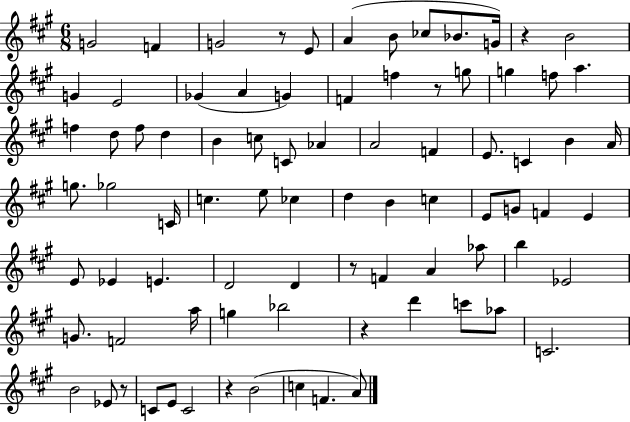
G4/h F4/q G4/h R/e E4/e A4/q B4/e Cb5/e Bb4/e. G4/s R/q B4/h G4/q E4/h Gb4/q A4/q G4/q F4/q F5/q R/e G5/e G5/q F5/e A5/q. F5/q D5/e F5/e D5/q B4/q C5/e C4/e Ab4/q A4/h F4/q E4/e. C4/q B4/q A4/s G5/e. Gb5/h C4/s C5/q. E5/e Cb5/q D5/q B4/q C5/q E4/e G4/e F4/q E4/q E4/e Eb4/q E4/q. D4/h D4/q R/e F4/q A4/q Ab5/e B5/q Eb4/h G4/e. F4/h A5/s G5/q Bb5/h R/q D6/q C6/e Ab5/e C4/h. B4/h Eb4/e R/e C4/e E4/e C4/h R/q B4/h C5/q F4/q. A4/e